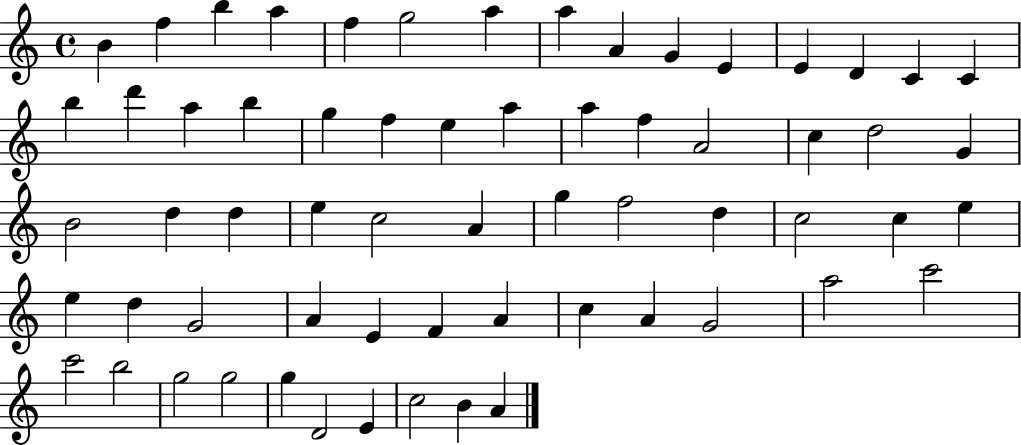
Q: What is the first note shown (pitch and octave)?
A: B4